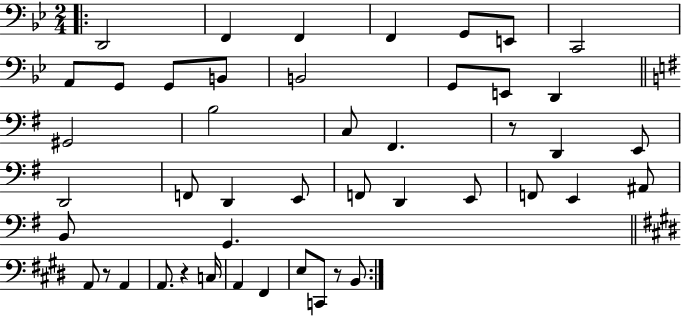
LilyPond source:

{
  \clef bass
  \numericTimeSignature
  \time 2/4
  \key bes \major
  \repeat volta 2 { \bar ".|:" d,2 | f,4 f,4 | f,4 g,8 e,8 | c,2 | \break a,8 g,8 g,8 b,8 | b,2 | g,8 e,8 d,4 | \bar "||" \break \key e \minor gis,2 | b2 | c8 fis,4. | r8 d,4 e,8 | \break d,2 | f,8 d,4 e,8 | f,8 d,4 e,8 | f,8 e,4 ais,8 | \break b,8 g,4. | \bar "||" \break \key e \major a,8 r8 a,4 | a,8. r4 c16 | a,4 fis,4 | e8 c,8 r8 b,8 | \break }
}